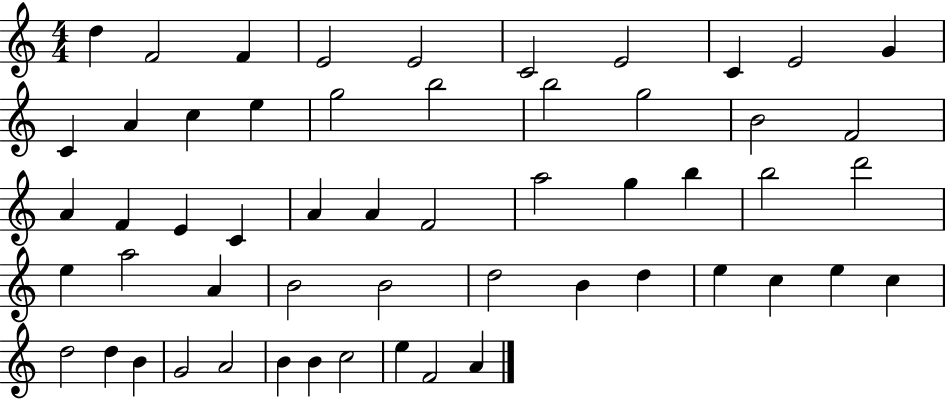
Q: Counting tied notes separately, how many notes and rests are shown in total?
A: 55